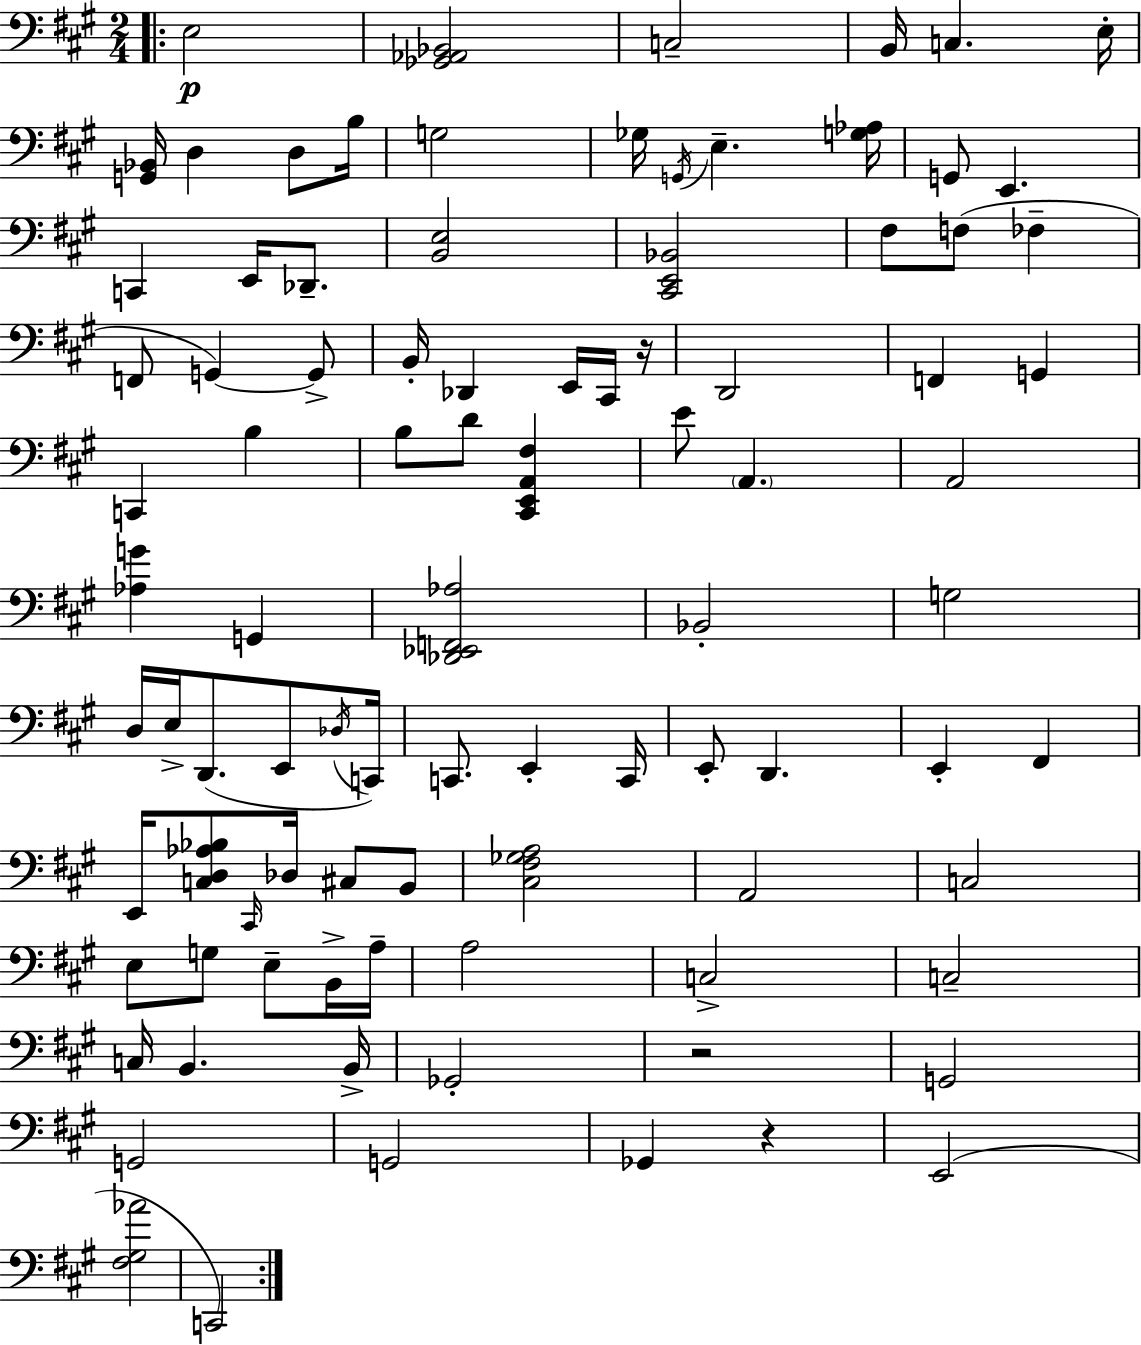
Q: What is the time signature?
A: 2/4